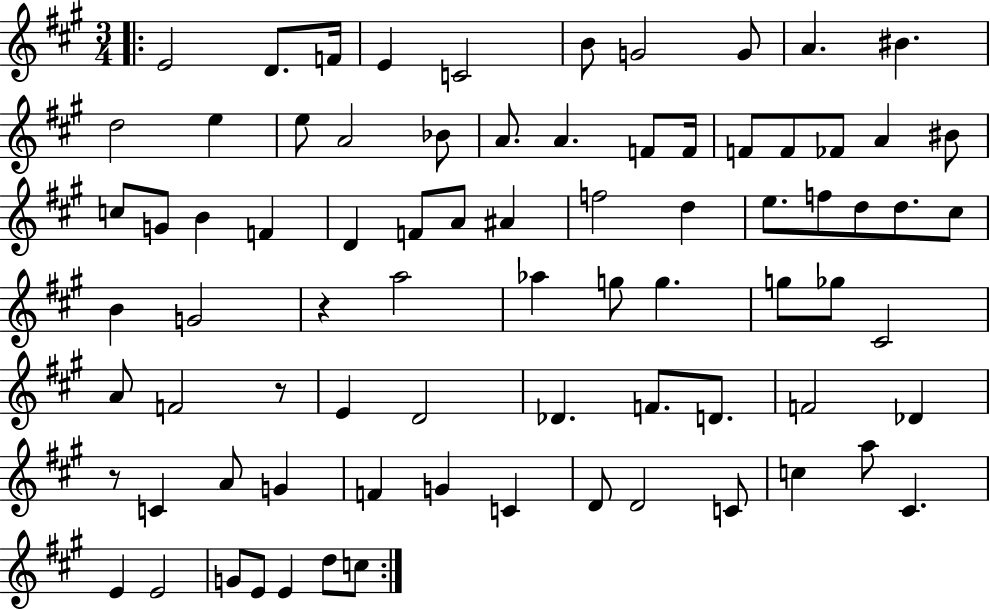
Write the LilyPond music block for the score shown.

{
  \clef treble
  \numericTimeSignature
  \time 3/4
  \key a \major
  \repeat volta 2 { \bar ".|:" e'2 d'8. f'16 | e'4 c'2 | b'8 g'2 g'8 | a'4. bis'4. | \break d''2 e''4 | e''8 a'2 bes'8 | a'8. a'4. f'8 f'16 | f'8 f'8 fes'8 a'4 bis'8 | \break c''8 g'8 b'4 f'4 | d'4 f'8 a'8 ais'4 | f''2 d''4 | e''8. f''8 d''8 d''8. cis''8 | \break b'4 g'2 | r4 a''2 | aes''4 g''8 g''4. | g''8 ges''8 cis'2 | \break a'8 f'2 r8 | e'4 d'2 | des'4. f'8. d'8. | f'2 des'4 | \break r8 c'4 a'8 g'4 | f'4 g'4 c'4 | d'8 d'2 c'8 | c''4 a''8 cis'4. | \break e'4 e'2 | g'8 e'8 e'4 d''8 c''8 | }
}